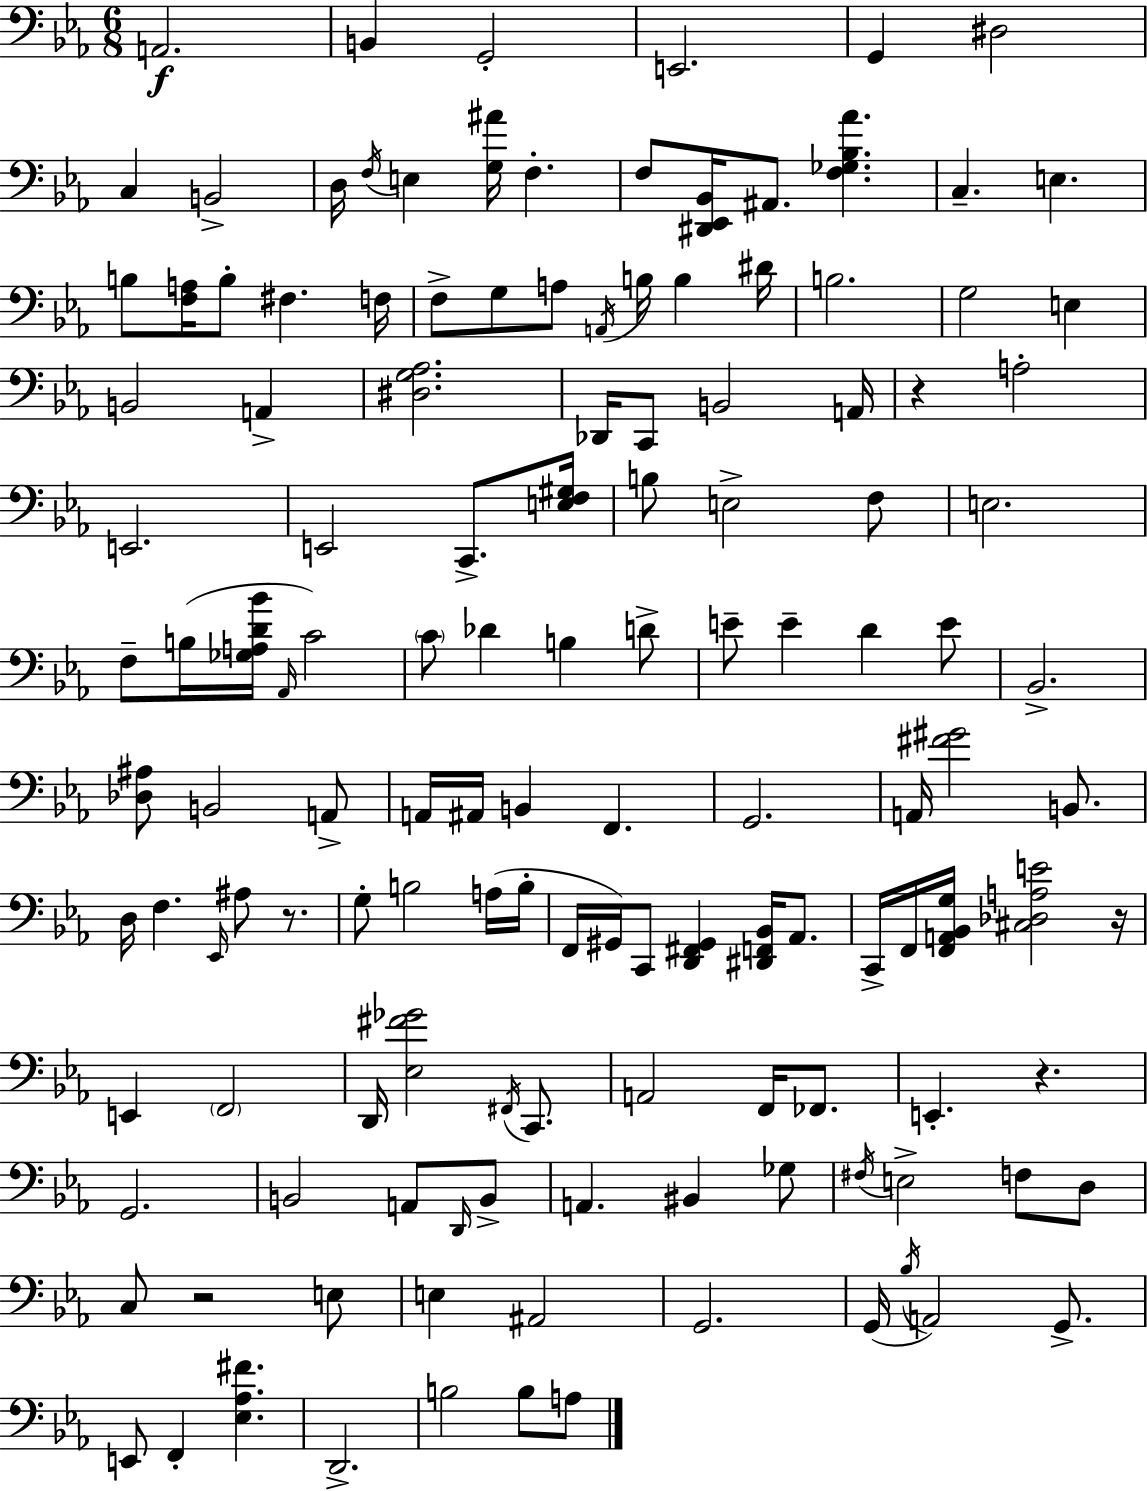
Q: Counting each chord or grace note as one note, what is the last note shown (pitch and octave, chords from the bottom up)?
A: A3